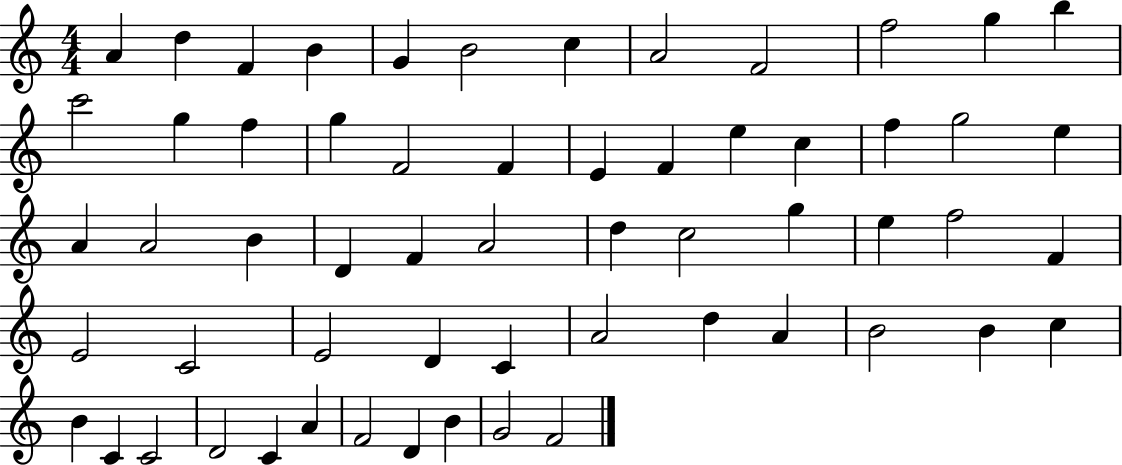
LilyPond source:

{
  \clef treble
  \numericTimeSignature
  \time 4/4
  \key c \major
  a'4 d''4 f'4 b'4 | g'4 b'2 c''4 | a'2 f'2 | f''2 g''4 b''4 | \break c'''2 g''4 f''4 | g''4 f'2 f'4 | e'4 f'4 e''4 c''4 | f''4 g''2 e''4 | \break a'4 a'2 b'4 | d'4 f'4 a'2 | d''4 c''2 g''4 | e''4 f''2 f'4 | \break e'2 c'2 | e'2 d'4 c'4 | a'2 d''4 a'4 | b'2 b'4 c''4 | \break b'4 c'4 c'2 | d'2 c'4 a'4 | f'2 d'4 b'4 | g'2 f'2 | \break \bar "|."
}